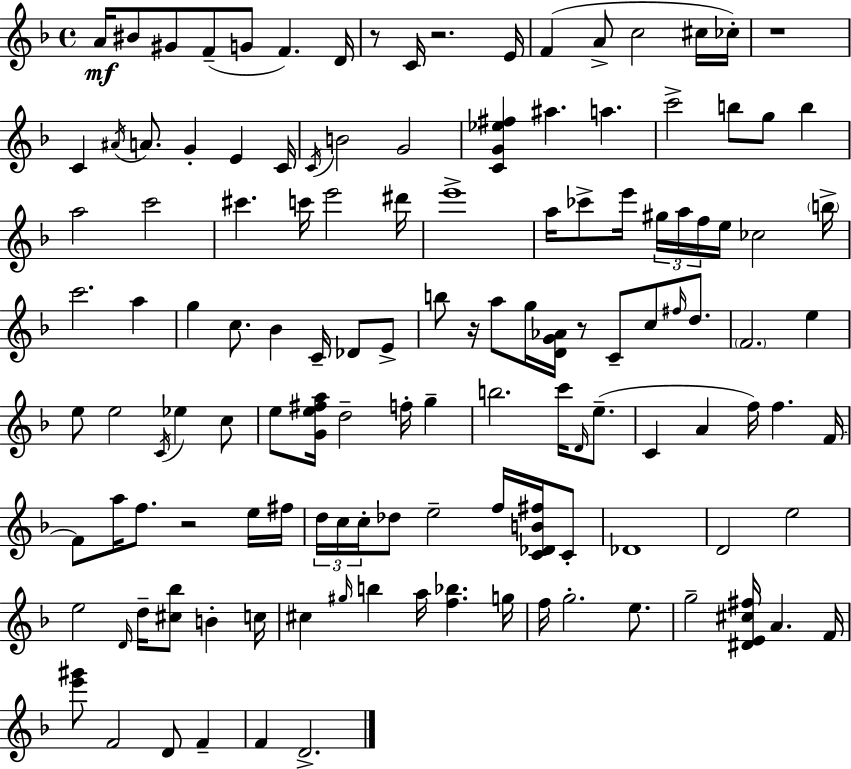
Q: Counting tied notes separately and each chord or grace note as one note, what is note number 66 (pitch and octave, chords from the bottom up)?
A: E5